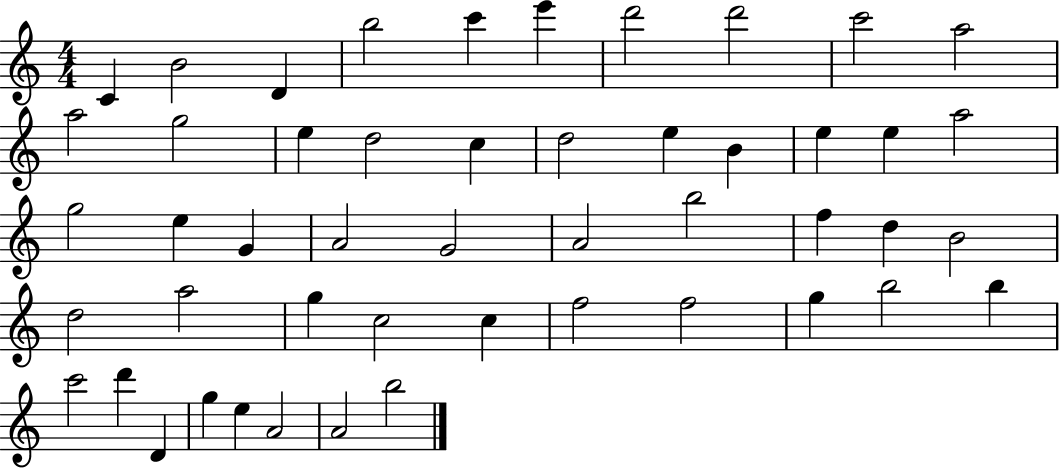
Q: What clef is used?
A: treble